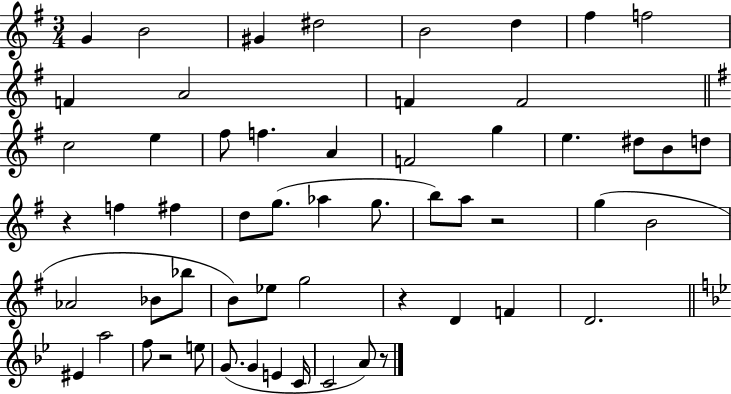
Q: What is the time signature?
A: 3/4